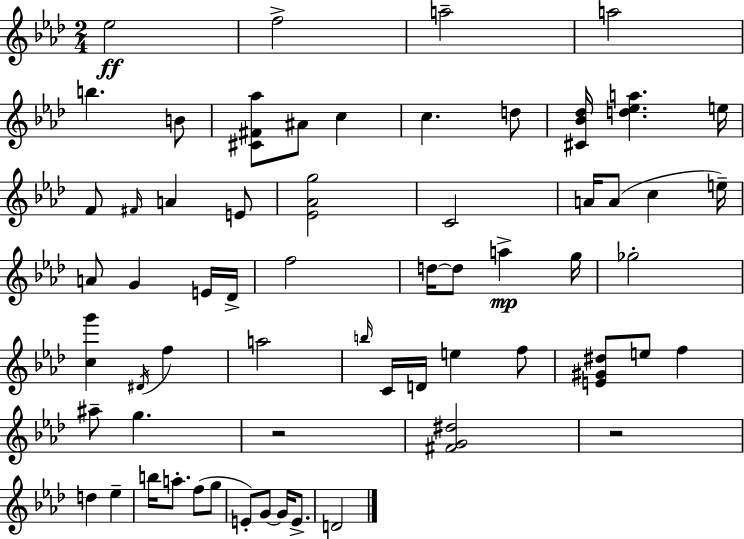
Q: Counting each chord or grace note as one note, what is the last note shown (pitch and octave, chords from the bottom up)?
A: D4